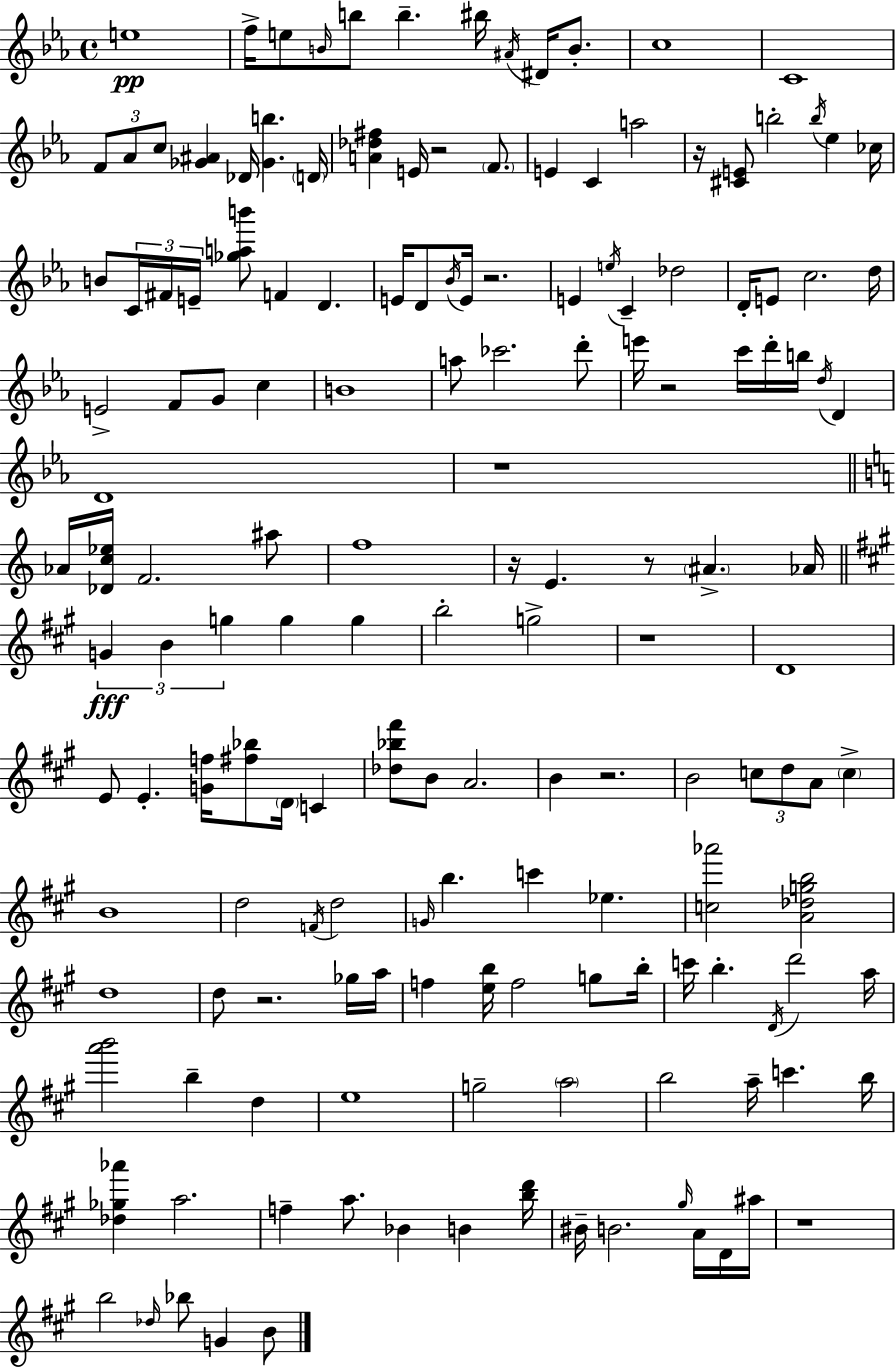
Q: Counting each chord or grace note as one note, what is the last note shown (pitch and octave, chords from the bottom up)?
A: B4